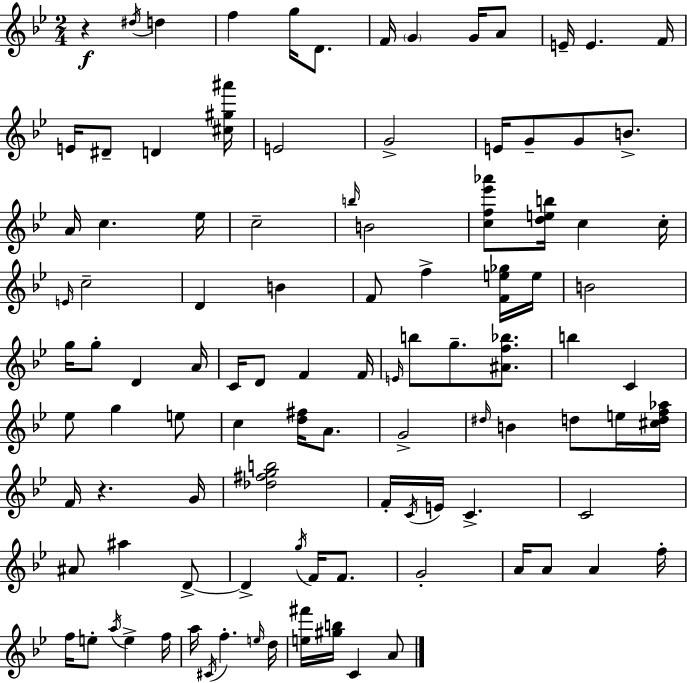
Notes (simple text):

R/q {D#5/s} D5/q F5/q G5/s D4/e. F4/s G4/q G4/s A4/e E4/s E4/q. F4/s E4/s D#4/e D4/q [C#5,G#5,A#6]/s E4/h G4/h E4/s G4/e G4/e B4/e. A4/s C5/q. Eb5/s C5/h {B5/s} B4/h [C5,F5,Eb6,Ab6]/e [D5,E5,B5]/s C5/q C5/s {E4/s} C5/h D4/q B4/q F4/e F5/q [F4,E5,Gb5]/s E5/s B4/h G5/s G5/e D4/q A4/s C4/s D4/e F4/q F4/s {E4/s} B5/e G5/e. [A#4,F5,Bb5]/e. B5/q C4/q Eb5/e G5/q E5/e C5/q [D5,F#5]/s A4/e. G4/h {D#5/s} B4/q D5/e E5/s [C#5,D5,F5,Ab5]/s F4/s R/q. G4/s [Db5,F#5,G5,B5]/h F4/s {C4/s} E4/s C4/q. C4/h A#4/e A#5/q D4/e D4/q {G5/s} F4/s F4/e. G4/h A4/s A4/e A4/q F5/s F5/s E5/e {A5/s} E5/q F5/s A5/s {C#4/s} F5/q. {E5/s} D5/s [E5,F#6]/s [G#5,B5]/s C4/q A4/e